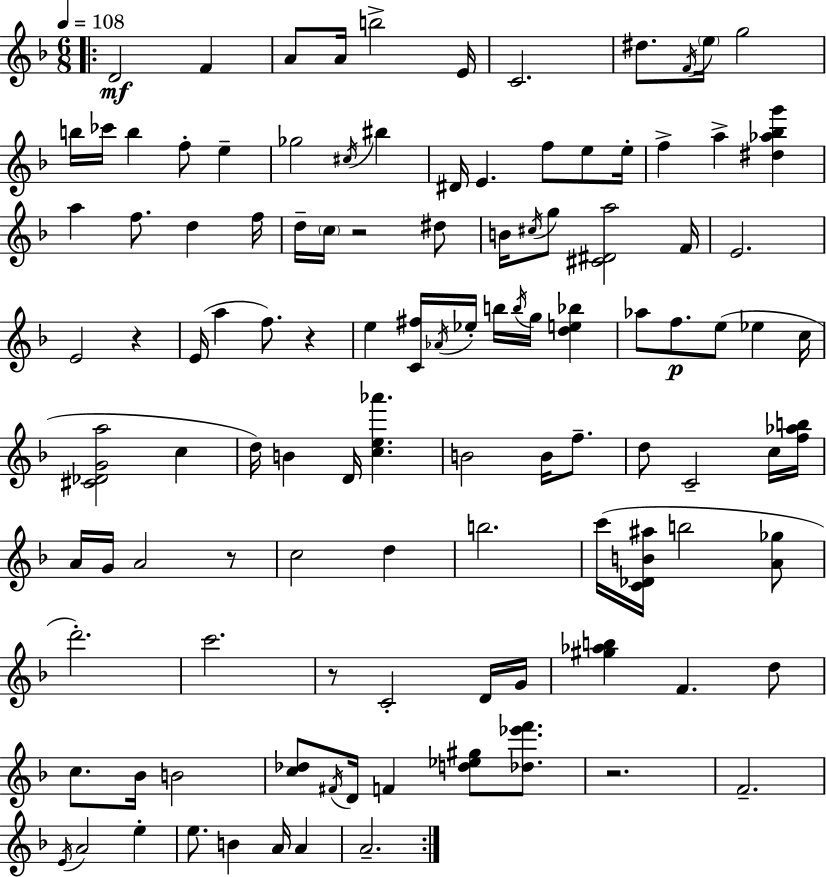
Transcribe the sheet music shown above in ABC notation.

X:1
T:
M:6/8
L:1/8
Q:1/4=108
K:Dm
|: !mf!D4 F2 | A A/2 !accent!=b4 E/2 | C6 | ^d3/2 {/F/2} e/2 g4 |
=b/2 _c'/2 =b2 .f !tenuto!e2 | _g4 {/^c/2} ^b2 | ^D/2 E3 f e .e/2 | !accent!f2 !accent!a2 [^d_abg']2 |
a2 f3/2 d2 f/2 | !tenuto!d/2 c/2 z4 ^d | =B/2 {/^c/2} g [^C^Da]4 F/2 | E6 |
E4 z2 | (E/2 a2 f3/2) z2 | e2 [C^f]/2 {/_A/2} ._e/2 =b/2 {/=b/2} g/2 [d=e_b]2 | _a !p!f3/2 (e _e2 c/2 |
[^C_DGa]4 =c2 | d/2) =B2 D/2 [ce_a']3 | =B4 =B/2 !tenuto!f3/2 | d !tenuto!C4 c/2 [f_a=b]/2 |
A/2 G/2 A4 z | c4 d2 | =b6 | (c'/2 [C_D=B^a]/2 =b4 [=A_g] |
.d'6) | c'6 | z .C4 D/2 G/2 | [^g_a=b]2 F3 d |
c3/2 B/2 =B4 | [c_d] {/^F/2} =D/2 =F2 [=d_e^g] [_d_e'=f']3/2 | z6 | !tenuto!F6 |
{/E/2} A4 .e2 | e3/2 =B2 A/2 A2 | !tenuto!A6 :|